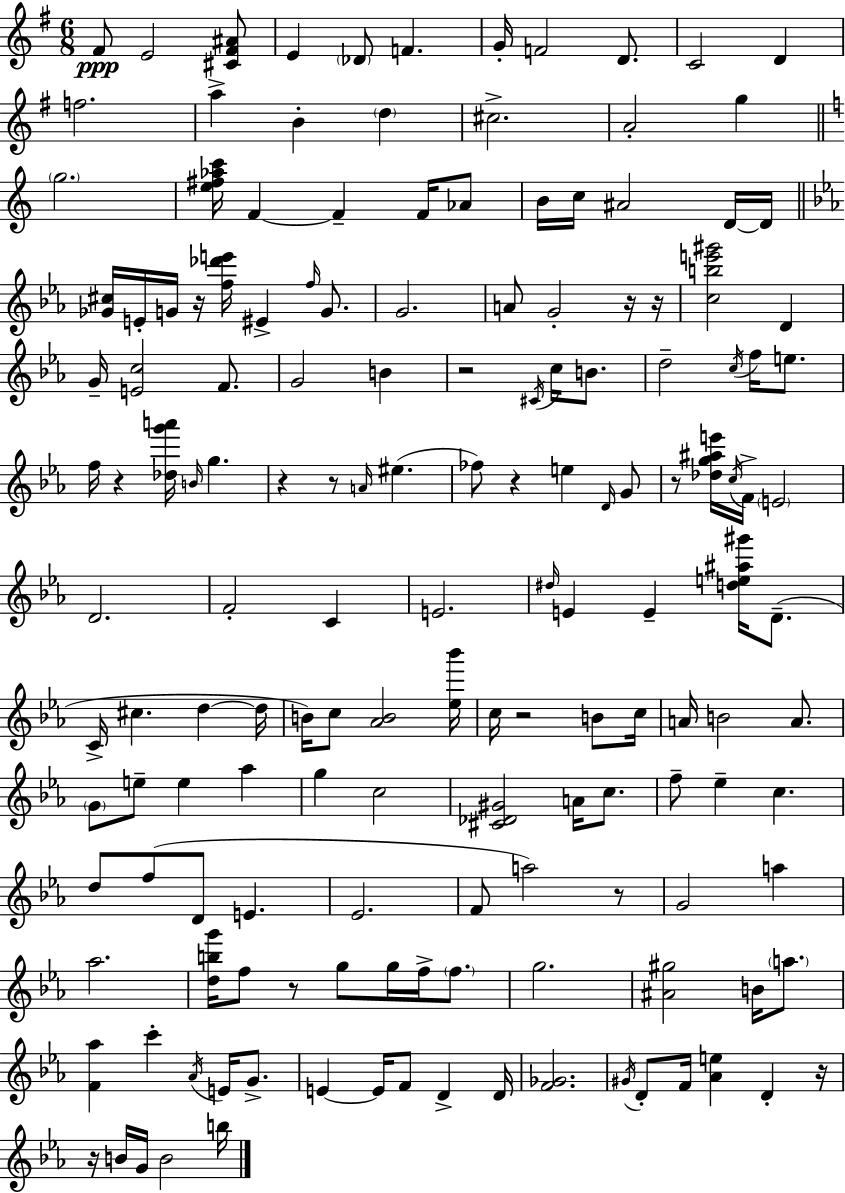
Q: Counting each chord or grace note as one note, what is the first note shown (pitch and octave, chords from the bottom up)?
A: F#4